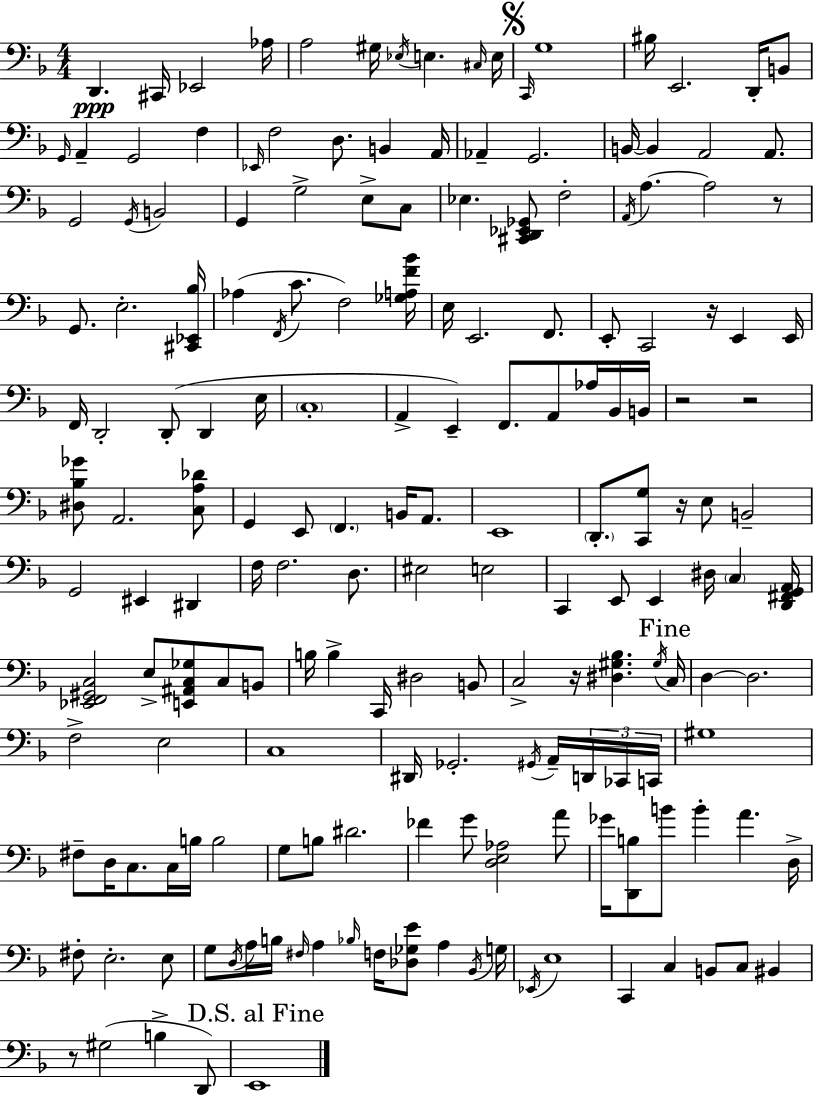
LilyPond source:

{
  \clef bass
  \numericTimeSignature
  \time 4/4
  \key d \minor
  d,4.\ppp cis,16 ees,2 aes16 | a2 gis16 \acciaccatura { ees16 } e4. \grace { cis16 } e16 | \mark \markup { \musicglyph "scripts.segno" } \grace { c,16 } g1 | bis16 e,2. d,16-. b,8 | \break \grace { g,16 } a,4-- g,2 f4 | \grace { ees,16 } f2 d8. b,4 a,16 | aes,4-- g,2. | b,16~ b,4 a,2 a,8. | \break g,2 \acciaccatura { g,16 } b,2 | g,4 g2-> e8-> c8 | ees4. <cis, d, ees, ges,>8 f2-. | \acciaccatura { a,16 } a4.~ a2 r8 | \break g,8. e2.-. <cis, ees, bes>16 | aes4( \acciaccatura { f,16 } c'8. f2) <ges a f' bes'>16 | e16 e,2. f,8. | e,8-. c,2 r16 e,4 e,16 | \break f,16 d,2-. d,8-.( d,4 e16 | \parenthesize c1-. | a,4-> e,4--) f,8. a,8 aes16 bes,16 b,16 | r2 r2 | \break <dis bes ges'>8 a,2. <c a des'>8 | g,4 e,8 \parenthesize f,4. b,16 a,8. | e,1 | \parenthesize d,8.-. <c, g>8 r16 e8 b,2-- | \break g,2 eis,4 dis,4 | f16 f2. d8. | eis2 e2 | c,4 e,8 e,4 dis16 \parenthesize c4 <d, fis, g, a,>16 | \break <ees, f, gis, c>2 e8-> <e, ais, c ges>8 c8 b,8 | b16 b4-> c,16 dis2 b,8 | c2-> r16 <dis gis bes>4. \acciaccatura { gis16 } c16 | \once \override Score.RehearsalMark.break-visibility = #begin-of-line-invisible \once \override Score.RehearsalMark.self-alignment-X = #RIGHT \mark "Fine" d4~ d2. | \break f2-> e2 | c1 | dis,16 ges,2.-. \acciaccatura { gis,16 } a,16-- \tuplet 3/2 { d,16 ces,16 c,16 } | gis1 | \break fis8-- d16 c8. c16 b16 b2 | g8 b8 dis'2. | fes'4 g'8 <d e aes>2 a'8 | ges'16 <d, b>8 b'8 b'4-. a'4. d16-> | \break fis8-. e2.-. e8 | g8 \acciaccatura { d16 } a16 b16 \grace { fis16 } a4 \grace { bes16 } f16 <des ges e'>8 a4 \acciaccatura { bes,16 } g16 | \acciaccatura { ees,16 } e1 | c,4 c4 b,8 c8 bis,4 | \break r8 gis2( b4-> d,8) | e,1 | \once \override Score.RehearsalMark.break-visibility = #begin-of-line-invisible \once \override Score.RehearsalMark.self-alignment-X = #RIGHT \mark "D.S. al Fine" \bar "|."
}